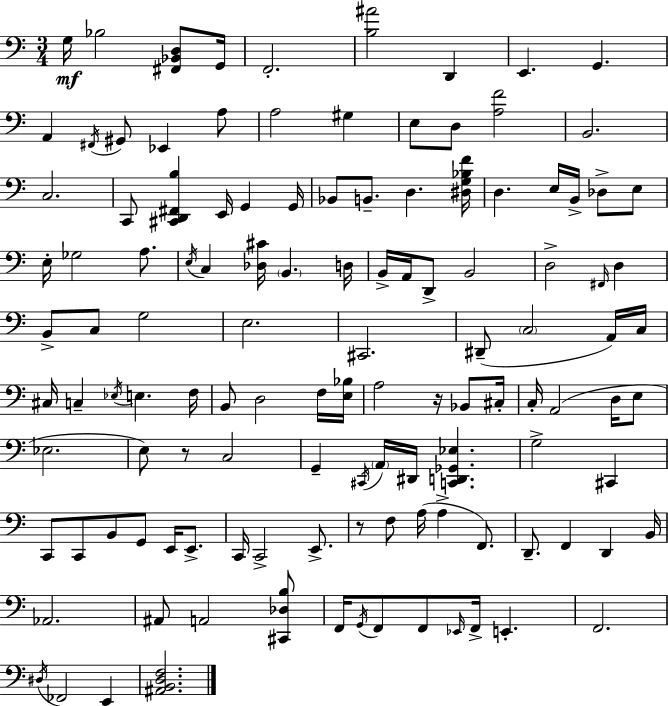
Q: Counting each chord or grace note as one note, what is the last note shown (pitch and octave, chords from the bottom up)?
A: [A#2,B2,D3,F3]